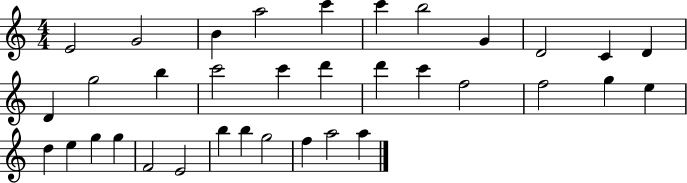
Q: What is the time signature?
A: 4/4